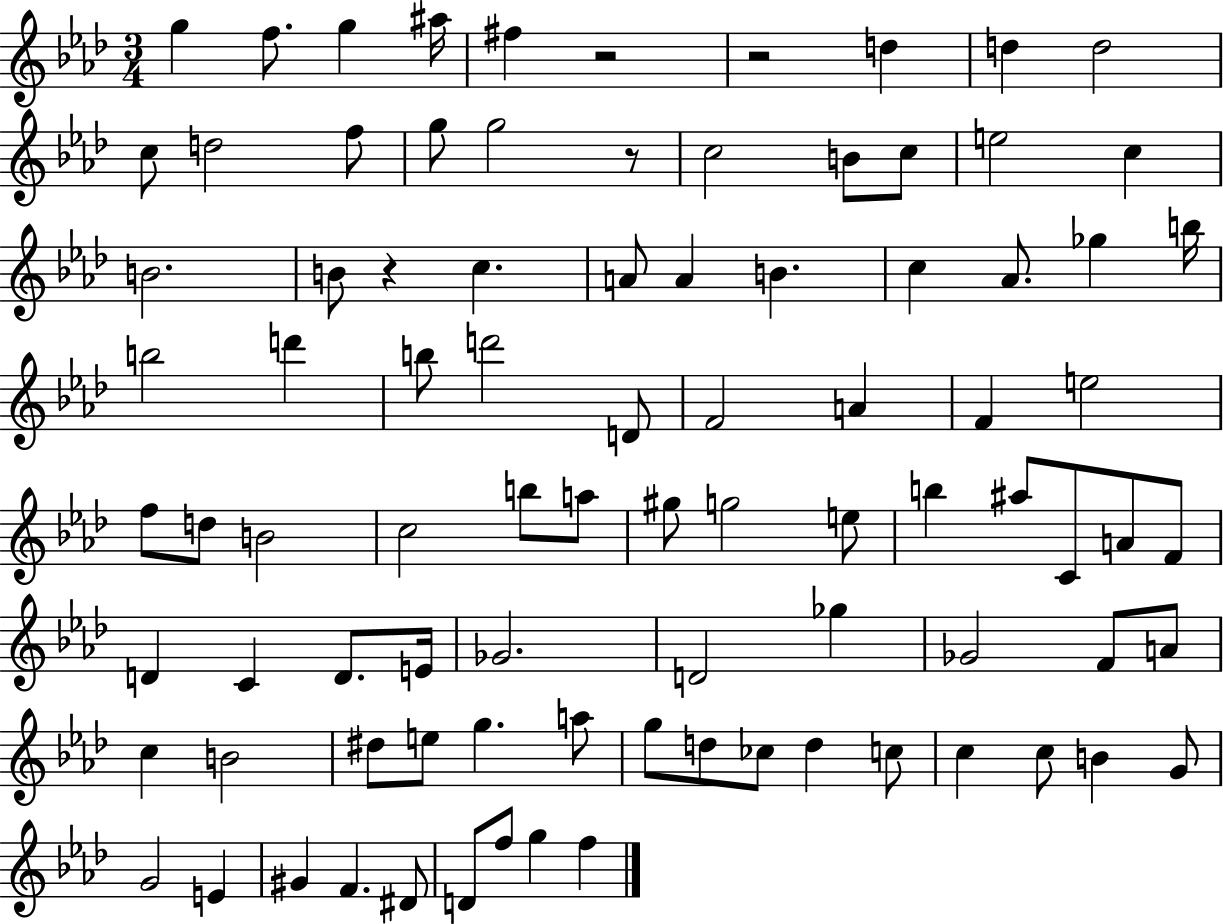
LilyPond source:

{
  \clef treble
  \numericTimeSignature
  \time 3/4
  \key aes \major
  g''4 f''8. g''4 ais''16 | fis''4 r2 | r2 d''4 | d''4 d''2 | \break c''8 d''2 f''8 | g''8 g''2 r8 | c''2 b'8 c''8 | e''2 c''4 | \break b'2. | b'8 r4 c''4. | a'8 a'4 b'4. | c''4 aes'8. ges''4 b''16 | \break b''2 d'''4 | b''8 d'''2 d'8 | f'2 a'4 | f'4 e''2 | \break f''8 d''8 b'2 | c''2 b''8 a''8 | gis''8 g''2 e''8 | b''4 ais''8 c'8 a'8 f'8 | \break d'4 c'4 d'8. e'16 | ges'2. | d'2 ges''4 | ges'2 f'8 a'8 | \break c''4 b'2 | dis''8 e''8 g''4. a''8 | g''8 d''8 ces''8 d''4 c''8 | c''4 c''8 b'4 g'8 | \break g'2 e'4 | gis'4 f'4. dis'8 | d'8 f''8 g''4 f''4 | \bar "|."
}